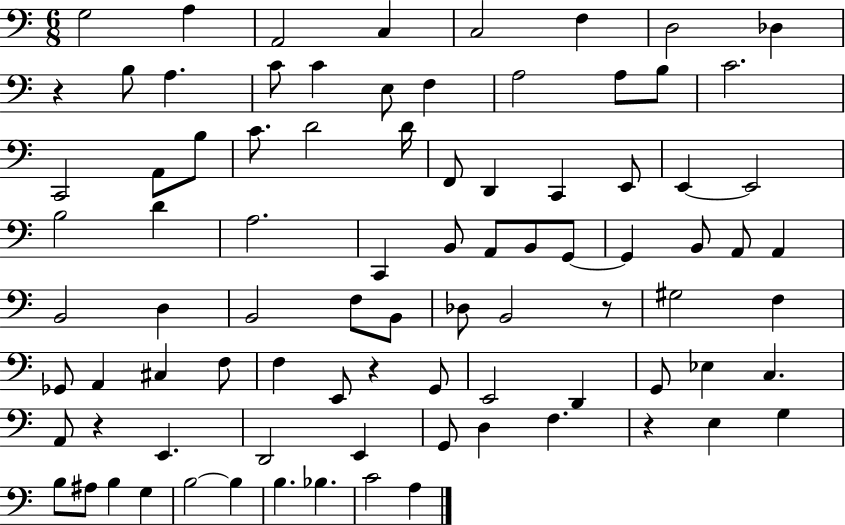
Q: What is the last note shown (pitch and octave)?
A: A3